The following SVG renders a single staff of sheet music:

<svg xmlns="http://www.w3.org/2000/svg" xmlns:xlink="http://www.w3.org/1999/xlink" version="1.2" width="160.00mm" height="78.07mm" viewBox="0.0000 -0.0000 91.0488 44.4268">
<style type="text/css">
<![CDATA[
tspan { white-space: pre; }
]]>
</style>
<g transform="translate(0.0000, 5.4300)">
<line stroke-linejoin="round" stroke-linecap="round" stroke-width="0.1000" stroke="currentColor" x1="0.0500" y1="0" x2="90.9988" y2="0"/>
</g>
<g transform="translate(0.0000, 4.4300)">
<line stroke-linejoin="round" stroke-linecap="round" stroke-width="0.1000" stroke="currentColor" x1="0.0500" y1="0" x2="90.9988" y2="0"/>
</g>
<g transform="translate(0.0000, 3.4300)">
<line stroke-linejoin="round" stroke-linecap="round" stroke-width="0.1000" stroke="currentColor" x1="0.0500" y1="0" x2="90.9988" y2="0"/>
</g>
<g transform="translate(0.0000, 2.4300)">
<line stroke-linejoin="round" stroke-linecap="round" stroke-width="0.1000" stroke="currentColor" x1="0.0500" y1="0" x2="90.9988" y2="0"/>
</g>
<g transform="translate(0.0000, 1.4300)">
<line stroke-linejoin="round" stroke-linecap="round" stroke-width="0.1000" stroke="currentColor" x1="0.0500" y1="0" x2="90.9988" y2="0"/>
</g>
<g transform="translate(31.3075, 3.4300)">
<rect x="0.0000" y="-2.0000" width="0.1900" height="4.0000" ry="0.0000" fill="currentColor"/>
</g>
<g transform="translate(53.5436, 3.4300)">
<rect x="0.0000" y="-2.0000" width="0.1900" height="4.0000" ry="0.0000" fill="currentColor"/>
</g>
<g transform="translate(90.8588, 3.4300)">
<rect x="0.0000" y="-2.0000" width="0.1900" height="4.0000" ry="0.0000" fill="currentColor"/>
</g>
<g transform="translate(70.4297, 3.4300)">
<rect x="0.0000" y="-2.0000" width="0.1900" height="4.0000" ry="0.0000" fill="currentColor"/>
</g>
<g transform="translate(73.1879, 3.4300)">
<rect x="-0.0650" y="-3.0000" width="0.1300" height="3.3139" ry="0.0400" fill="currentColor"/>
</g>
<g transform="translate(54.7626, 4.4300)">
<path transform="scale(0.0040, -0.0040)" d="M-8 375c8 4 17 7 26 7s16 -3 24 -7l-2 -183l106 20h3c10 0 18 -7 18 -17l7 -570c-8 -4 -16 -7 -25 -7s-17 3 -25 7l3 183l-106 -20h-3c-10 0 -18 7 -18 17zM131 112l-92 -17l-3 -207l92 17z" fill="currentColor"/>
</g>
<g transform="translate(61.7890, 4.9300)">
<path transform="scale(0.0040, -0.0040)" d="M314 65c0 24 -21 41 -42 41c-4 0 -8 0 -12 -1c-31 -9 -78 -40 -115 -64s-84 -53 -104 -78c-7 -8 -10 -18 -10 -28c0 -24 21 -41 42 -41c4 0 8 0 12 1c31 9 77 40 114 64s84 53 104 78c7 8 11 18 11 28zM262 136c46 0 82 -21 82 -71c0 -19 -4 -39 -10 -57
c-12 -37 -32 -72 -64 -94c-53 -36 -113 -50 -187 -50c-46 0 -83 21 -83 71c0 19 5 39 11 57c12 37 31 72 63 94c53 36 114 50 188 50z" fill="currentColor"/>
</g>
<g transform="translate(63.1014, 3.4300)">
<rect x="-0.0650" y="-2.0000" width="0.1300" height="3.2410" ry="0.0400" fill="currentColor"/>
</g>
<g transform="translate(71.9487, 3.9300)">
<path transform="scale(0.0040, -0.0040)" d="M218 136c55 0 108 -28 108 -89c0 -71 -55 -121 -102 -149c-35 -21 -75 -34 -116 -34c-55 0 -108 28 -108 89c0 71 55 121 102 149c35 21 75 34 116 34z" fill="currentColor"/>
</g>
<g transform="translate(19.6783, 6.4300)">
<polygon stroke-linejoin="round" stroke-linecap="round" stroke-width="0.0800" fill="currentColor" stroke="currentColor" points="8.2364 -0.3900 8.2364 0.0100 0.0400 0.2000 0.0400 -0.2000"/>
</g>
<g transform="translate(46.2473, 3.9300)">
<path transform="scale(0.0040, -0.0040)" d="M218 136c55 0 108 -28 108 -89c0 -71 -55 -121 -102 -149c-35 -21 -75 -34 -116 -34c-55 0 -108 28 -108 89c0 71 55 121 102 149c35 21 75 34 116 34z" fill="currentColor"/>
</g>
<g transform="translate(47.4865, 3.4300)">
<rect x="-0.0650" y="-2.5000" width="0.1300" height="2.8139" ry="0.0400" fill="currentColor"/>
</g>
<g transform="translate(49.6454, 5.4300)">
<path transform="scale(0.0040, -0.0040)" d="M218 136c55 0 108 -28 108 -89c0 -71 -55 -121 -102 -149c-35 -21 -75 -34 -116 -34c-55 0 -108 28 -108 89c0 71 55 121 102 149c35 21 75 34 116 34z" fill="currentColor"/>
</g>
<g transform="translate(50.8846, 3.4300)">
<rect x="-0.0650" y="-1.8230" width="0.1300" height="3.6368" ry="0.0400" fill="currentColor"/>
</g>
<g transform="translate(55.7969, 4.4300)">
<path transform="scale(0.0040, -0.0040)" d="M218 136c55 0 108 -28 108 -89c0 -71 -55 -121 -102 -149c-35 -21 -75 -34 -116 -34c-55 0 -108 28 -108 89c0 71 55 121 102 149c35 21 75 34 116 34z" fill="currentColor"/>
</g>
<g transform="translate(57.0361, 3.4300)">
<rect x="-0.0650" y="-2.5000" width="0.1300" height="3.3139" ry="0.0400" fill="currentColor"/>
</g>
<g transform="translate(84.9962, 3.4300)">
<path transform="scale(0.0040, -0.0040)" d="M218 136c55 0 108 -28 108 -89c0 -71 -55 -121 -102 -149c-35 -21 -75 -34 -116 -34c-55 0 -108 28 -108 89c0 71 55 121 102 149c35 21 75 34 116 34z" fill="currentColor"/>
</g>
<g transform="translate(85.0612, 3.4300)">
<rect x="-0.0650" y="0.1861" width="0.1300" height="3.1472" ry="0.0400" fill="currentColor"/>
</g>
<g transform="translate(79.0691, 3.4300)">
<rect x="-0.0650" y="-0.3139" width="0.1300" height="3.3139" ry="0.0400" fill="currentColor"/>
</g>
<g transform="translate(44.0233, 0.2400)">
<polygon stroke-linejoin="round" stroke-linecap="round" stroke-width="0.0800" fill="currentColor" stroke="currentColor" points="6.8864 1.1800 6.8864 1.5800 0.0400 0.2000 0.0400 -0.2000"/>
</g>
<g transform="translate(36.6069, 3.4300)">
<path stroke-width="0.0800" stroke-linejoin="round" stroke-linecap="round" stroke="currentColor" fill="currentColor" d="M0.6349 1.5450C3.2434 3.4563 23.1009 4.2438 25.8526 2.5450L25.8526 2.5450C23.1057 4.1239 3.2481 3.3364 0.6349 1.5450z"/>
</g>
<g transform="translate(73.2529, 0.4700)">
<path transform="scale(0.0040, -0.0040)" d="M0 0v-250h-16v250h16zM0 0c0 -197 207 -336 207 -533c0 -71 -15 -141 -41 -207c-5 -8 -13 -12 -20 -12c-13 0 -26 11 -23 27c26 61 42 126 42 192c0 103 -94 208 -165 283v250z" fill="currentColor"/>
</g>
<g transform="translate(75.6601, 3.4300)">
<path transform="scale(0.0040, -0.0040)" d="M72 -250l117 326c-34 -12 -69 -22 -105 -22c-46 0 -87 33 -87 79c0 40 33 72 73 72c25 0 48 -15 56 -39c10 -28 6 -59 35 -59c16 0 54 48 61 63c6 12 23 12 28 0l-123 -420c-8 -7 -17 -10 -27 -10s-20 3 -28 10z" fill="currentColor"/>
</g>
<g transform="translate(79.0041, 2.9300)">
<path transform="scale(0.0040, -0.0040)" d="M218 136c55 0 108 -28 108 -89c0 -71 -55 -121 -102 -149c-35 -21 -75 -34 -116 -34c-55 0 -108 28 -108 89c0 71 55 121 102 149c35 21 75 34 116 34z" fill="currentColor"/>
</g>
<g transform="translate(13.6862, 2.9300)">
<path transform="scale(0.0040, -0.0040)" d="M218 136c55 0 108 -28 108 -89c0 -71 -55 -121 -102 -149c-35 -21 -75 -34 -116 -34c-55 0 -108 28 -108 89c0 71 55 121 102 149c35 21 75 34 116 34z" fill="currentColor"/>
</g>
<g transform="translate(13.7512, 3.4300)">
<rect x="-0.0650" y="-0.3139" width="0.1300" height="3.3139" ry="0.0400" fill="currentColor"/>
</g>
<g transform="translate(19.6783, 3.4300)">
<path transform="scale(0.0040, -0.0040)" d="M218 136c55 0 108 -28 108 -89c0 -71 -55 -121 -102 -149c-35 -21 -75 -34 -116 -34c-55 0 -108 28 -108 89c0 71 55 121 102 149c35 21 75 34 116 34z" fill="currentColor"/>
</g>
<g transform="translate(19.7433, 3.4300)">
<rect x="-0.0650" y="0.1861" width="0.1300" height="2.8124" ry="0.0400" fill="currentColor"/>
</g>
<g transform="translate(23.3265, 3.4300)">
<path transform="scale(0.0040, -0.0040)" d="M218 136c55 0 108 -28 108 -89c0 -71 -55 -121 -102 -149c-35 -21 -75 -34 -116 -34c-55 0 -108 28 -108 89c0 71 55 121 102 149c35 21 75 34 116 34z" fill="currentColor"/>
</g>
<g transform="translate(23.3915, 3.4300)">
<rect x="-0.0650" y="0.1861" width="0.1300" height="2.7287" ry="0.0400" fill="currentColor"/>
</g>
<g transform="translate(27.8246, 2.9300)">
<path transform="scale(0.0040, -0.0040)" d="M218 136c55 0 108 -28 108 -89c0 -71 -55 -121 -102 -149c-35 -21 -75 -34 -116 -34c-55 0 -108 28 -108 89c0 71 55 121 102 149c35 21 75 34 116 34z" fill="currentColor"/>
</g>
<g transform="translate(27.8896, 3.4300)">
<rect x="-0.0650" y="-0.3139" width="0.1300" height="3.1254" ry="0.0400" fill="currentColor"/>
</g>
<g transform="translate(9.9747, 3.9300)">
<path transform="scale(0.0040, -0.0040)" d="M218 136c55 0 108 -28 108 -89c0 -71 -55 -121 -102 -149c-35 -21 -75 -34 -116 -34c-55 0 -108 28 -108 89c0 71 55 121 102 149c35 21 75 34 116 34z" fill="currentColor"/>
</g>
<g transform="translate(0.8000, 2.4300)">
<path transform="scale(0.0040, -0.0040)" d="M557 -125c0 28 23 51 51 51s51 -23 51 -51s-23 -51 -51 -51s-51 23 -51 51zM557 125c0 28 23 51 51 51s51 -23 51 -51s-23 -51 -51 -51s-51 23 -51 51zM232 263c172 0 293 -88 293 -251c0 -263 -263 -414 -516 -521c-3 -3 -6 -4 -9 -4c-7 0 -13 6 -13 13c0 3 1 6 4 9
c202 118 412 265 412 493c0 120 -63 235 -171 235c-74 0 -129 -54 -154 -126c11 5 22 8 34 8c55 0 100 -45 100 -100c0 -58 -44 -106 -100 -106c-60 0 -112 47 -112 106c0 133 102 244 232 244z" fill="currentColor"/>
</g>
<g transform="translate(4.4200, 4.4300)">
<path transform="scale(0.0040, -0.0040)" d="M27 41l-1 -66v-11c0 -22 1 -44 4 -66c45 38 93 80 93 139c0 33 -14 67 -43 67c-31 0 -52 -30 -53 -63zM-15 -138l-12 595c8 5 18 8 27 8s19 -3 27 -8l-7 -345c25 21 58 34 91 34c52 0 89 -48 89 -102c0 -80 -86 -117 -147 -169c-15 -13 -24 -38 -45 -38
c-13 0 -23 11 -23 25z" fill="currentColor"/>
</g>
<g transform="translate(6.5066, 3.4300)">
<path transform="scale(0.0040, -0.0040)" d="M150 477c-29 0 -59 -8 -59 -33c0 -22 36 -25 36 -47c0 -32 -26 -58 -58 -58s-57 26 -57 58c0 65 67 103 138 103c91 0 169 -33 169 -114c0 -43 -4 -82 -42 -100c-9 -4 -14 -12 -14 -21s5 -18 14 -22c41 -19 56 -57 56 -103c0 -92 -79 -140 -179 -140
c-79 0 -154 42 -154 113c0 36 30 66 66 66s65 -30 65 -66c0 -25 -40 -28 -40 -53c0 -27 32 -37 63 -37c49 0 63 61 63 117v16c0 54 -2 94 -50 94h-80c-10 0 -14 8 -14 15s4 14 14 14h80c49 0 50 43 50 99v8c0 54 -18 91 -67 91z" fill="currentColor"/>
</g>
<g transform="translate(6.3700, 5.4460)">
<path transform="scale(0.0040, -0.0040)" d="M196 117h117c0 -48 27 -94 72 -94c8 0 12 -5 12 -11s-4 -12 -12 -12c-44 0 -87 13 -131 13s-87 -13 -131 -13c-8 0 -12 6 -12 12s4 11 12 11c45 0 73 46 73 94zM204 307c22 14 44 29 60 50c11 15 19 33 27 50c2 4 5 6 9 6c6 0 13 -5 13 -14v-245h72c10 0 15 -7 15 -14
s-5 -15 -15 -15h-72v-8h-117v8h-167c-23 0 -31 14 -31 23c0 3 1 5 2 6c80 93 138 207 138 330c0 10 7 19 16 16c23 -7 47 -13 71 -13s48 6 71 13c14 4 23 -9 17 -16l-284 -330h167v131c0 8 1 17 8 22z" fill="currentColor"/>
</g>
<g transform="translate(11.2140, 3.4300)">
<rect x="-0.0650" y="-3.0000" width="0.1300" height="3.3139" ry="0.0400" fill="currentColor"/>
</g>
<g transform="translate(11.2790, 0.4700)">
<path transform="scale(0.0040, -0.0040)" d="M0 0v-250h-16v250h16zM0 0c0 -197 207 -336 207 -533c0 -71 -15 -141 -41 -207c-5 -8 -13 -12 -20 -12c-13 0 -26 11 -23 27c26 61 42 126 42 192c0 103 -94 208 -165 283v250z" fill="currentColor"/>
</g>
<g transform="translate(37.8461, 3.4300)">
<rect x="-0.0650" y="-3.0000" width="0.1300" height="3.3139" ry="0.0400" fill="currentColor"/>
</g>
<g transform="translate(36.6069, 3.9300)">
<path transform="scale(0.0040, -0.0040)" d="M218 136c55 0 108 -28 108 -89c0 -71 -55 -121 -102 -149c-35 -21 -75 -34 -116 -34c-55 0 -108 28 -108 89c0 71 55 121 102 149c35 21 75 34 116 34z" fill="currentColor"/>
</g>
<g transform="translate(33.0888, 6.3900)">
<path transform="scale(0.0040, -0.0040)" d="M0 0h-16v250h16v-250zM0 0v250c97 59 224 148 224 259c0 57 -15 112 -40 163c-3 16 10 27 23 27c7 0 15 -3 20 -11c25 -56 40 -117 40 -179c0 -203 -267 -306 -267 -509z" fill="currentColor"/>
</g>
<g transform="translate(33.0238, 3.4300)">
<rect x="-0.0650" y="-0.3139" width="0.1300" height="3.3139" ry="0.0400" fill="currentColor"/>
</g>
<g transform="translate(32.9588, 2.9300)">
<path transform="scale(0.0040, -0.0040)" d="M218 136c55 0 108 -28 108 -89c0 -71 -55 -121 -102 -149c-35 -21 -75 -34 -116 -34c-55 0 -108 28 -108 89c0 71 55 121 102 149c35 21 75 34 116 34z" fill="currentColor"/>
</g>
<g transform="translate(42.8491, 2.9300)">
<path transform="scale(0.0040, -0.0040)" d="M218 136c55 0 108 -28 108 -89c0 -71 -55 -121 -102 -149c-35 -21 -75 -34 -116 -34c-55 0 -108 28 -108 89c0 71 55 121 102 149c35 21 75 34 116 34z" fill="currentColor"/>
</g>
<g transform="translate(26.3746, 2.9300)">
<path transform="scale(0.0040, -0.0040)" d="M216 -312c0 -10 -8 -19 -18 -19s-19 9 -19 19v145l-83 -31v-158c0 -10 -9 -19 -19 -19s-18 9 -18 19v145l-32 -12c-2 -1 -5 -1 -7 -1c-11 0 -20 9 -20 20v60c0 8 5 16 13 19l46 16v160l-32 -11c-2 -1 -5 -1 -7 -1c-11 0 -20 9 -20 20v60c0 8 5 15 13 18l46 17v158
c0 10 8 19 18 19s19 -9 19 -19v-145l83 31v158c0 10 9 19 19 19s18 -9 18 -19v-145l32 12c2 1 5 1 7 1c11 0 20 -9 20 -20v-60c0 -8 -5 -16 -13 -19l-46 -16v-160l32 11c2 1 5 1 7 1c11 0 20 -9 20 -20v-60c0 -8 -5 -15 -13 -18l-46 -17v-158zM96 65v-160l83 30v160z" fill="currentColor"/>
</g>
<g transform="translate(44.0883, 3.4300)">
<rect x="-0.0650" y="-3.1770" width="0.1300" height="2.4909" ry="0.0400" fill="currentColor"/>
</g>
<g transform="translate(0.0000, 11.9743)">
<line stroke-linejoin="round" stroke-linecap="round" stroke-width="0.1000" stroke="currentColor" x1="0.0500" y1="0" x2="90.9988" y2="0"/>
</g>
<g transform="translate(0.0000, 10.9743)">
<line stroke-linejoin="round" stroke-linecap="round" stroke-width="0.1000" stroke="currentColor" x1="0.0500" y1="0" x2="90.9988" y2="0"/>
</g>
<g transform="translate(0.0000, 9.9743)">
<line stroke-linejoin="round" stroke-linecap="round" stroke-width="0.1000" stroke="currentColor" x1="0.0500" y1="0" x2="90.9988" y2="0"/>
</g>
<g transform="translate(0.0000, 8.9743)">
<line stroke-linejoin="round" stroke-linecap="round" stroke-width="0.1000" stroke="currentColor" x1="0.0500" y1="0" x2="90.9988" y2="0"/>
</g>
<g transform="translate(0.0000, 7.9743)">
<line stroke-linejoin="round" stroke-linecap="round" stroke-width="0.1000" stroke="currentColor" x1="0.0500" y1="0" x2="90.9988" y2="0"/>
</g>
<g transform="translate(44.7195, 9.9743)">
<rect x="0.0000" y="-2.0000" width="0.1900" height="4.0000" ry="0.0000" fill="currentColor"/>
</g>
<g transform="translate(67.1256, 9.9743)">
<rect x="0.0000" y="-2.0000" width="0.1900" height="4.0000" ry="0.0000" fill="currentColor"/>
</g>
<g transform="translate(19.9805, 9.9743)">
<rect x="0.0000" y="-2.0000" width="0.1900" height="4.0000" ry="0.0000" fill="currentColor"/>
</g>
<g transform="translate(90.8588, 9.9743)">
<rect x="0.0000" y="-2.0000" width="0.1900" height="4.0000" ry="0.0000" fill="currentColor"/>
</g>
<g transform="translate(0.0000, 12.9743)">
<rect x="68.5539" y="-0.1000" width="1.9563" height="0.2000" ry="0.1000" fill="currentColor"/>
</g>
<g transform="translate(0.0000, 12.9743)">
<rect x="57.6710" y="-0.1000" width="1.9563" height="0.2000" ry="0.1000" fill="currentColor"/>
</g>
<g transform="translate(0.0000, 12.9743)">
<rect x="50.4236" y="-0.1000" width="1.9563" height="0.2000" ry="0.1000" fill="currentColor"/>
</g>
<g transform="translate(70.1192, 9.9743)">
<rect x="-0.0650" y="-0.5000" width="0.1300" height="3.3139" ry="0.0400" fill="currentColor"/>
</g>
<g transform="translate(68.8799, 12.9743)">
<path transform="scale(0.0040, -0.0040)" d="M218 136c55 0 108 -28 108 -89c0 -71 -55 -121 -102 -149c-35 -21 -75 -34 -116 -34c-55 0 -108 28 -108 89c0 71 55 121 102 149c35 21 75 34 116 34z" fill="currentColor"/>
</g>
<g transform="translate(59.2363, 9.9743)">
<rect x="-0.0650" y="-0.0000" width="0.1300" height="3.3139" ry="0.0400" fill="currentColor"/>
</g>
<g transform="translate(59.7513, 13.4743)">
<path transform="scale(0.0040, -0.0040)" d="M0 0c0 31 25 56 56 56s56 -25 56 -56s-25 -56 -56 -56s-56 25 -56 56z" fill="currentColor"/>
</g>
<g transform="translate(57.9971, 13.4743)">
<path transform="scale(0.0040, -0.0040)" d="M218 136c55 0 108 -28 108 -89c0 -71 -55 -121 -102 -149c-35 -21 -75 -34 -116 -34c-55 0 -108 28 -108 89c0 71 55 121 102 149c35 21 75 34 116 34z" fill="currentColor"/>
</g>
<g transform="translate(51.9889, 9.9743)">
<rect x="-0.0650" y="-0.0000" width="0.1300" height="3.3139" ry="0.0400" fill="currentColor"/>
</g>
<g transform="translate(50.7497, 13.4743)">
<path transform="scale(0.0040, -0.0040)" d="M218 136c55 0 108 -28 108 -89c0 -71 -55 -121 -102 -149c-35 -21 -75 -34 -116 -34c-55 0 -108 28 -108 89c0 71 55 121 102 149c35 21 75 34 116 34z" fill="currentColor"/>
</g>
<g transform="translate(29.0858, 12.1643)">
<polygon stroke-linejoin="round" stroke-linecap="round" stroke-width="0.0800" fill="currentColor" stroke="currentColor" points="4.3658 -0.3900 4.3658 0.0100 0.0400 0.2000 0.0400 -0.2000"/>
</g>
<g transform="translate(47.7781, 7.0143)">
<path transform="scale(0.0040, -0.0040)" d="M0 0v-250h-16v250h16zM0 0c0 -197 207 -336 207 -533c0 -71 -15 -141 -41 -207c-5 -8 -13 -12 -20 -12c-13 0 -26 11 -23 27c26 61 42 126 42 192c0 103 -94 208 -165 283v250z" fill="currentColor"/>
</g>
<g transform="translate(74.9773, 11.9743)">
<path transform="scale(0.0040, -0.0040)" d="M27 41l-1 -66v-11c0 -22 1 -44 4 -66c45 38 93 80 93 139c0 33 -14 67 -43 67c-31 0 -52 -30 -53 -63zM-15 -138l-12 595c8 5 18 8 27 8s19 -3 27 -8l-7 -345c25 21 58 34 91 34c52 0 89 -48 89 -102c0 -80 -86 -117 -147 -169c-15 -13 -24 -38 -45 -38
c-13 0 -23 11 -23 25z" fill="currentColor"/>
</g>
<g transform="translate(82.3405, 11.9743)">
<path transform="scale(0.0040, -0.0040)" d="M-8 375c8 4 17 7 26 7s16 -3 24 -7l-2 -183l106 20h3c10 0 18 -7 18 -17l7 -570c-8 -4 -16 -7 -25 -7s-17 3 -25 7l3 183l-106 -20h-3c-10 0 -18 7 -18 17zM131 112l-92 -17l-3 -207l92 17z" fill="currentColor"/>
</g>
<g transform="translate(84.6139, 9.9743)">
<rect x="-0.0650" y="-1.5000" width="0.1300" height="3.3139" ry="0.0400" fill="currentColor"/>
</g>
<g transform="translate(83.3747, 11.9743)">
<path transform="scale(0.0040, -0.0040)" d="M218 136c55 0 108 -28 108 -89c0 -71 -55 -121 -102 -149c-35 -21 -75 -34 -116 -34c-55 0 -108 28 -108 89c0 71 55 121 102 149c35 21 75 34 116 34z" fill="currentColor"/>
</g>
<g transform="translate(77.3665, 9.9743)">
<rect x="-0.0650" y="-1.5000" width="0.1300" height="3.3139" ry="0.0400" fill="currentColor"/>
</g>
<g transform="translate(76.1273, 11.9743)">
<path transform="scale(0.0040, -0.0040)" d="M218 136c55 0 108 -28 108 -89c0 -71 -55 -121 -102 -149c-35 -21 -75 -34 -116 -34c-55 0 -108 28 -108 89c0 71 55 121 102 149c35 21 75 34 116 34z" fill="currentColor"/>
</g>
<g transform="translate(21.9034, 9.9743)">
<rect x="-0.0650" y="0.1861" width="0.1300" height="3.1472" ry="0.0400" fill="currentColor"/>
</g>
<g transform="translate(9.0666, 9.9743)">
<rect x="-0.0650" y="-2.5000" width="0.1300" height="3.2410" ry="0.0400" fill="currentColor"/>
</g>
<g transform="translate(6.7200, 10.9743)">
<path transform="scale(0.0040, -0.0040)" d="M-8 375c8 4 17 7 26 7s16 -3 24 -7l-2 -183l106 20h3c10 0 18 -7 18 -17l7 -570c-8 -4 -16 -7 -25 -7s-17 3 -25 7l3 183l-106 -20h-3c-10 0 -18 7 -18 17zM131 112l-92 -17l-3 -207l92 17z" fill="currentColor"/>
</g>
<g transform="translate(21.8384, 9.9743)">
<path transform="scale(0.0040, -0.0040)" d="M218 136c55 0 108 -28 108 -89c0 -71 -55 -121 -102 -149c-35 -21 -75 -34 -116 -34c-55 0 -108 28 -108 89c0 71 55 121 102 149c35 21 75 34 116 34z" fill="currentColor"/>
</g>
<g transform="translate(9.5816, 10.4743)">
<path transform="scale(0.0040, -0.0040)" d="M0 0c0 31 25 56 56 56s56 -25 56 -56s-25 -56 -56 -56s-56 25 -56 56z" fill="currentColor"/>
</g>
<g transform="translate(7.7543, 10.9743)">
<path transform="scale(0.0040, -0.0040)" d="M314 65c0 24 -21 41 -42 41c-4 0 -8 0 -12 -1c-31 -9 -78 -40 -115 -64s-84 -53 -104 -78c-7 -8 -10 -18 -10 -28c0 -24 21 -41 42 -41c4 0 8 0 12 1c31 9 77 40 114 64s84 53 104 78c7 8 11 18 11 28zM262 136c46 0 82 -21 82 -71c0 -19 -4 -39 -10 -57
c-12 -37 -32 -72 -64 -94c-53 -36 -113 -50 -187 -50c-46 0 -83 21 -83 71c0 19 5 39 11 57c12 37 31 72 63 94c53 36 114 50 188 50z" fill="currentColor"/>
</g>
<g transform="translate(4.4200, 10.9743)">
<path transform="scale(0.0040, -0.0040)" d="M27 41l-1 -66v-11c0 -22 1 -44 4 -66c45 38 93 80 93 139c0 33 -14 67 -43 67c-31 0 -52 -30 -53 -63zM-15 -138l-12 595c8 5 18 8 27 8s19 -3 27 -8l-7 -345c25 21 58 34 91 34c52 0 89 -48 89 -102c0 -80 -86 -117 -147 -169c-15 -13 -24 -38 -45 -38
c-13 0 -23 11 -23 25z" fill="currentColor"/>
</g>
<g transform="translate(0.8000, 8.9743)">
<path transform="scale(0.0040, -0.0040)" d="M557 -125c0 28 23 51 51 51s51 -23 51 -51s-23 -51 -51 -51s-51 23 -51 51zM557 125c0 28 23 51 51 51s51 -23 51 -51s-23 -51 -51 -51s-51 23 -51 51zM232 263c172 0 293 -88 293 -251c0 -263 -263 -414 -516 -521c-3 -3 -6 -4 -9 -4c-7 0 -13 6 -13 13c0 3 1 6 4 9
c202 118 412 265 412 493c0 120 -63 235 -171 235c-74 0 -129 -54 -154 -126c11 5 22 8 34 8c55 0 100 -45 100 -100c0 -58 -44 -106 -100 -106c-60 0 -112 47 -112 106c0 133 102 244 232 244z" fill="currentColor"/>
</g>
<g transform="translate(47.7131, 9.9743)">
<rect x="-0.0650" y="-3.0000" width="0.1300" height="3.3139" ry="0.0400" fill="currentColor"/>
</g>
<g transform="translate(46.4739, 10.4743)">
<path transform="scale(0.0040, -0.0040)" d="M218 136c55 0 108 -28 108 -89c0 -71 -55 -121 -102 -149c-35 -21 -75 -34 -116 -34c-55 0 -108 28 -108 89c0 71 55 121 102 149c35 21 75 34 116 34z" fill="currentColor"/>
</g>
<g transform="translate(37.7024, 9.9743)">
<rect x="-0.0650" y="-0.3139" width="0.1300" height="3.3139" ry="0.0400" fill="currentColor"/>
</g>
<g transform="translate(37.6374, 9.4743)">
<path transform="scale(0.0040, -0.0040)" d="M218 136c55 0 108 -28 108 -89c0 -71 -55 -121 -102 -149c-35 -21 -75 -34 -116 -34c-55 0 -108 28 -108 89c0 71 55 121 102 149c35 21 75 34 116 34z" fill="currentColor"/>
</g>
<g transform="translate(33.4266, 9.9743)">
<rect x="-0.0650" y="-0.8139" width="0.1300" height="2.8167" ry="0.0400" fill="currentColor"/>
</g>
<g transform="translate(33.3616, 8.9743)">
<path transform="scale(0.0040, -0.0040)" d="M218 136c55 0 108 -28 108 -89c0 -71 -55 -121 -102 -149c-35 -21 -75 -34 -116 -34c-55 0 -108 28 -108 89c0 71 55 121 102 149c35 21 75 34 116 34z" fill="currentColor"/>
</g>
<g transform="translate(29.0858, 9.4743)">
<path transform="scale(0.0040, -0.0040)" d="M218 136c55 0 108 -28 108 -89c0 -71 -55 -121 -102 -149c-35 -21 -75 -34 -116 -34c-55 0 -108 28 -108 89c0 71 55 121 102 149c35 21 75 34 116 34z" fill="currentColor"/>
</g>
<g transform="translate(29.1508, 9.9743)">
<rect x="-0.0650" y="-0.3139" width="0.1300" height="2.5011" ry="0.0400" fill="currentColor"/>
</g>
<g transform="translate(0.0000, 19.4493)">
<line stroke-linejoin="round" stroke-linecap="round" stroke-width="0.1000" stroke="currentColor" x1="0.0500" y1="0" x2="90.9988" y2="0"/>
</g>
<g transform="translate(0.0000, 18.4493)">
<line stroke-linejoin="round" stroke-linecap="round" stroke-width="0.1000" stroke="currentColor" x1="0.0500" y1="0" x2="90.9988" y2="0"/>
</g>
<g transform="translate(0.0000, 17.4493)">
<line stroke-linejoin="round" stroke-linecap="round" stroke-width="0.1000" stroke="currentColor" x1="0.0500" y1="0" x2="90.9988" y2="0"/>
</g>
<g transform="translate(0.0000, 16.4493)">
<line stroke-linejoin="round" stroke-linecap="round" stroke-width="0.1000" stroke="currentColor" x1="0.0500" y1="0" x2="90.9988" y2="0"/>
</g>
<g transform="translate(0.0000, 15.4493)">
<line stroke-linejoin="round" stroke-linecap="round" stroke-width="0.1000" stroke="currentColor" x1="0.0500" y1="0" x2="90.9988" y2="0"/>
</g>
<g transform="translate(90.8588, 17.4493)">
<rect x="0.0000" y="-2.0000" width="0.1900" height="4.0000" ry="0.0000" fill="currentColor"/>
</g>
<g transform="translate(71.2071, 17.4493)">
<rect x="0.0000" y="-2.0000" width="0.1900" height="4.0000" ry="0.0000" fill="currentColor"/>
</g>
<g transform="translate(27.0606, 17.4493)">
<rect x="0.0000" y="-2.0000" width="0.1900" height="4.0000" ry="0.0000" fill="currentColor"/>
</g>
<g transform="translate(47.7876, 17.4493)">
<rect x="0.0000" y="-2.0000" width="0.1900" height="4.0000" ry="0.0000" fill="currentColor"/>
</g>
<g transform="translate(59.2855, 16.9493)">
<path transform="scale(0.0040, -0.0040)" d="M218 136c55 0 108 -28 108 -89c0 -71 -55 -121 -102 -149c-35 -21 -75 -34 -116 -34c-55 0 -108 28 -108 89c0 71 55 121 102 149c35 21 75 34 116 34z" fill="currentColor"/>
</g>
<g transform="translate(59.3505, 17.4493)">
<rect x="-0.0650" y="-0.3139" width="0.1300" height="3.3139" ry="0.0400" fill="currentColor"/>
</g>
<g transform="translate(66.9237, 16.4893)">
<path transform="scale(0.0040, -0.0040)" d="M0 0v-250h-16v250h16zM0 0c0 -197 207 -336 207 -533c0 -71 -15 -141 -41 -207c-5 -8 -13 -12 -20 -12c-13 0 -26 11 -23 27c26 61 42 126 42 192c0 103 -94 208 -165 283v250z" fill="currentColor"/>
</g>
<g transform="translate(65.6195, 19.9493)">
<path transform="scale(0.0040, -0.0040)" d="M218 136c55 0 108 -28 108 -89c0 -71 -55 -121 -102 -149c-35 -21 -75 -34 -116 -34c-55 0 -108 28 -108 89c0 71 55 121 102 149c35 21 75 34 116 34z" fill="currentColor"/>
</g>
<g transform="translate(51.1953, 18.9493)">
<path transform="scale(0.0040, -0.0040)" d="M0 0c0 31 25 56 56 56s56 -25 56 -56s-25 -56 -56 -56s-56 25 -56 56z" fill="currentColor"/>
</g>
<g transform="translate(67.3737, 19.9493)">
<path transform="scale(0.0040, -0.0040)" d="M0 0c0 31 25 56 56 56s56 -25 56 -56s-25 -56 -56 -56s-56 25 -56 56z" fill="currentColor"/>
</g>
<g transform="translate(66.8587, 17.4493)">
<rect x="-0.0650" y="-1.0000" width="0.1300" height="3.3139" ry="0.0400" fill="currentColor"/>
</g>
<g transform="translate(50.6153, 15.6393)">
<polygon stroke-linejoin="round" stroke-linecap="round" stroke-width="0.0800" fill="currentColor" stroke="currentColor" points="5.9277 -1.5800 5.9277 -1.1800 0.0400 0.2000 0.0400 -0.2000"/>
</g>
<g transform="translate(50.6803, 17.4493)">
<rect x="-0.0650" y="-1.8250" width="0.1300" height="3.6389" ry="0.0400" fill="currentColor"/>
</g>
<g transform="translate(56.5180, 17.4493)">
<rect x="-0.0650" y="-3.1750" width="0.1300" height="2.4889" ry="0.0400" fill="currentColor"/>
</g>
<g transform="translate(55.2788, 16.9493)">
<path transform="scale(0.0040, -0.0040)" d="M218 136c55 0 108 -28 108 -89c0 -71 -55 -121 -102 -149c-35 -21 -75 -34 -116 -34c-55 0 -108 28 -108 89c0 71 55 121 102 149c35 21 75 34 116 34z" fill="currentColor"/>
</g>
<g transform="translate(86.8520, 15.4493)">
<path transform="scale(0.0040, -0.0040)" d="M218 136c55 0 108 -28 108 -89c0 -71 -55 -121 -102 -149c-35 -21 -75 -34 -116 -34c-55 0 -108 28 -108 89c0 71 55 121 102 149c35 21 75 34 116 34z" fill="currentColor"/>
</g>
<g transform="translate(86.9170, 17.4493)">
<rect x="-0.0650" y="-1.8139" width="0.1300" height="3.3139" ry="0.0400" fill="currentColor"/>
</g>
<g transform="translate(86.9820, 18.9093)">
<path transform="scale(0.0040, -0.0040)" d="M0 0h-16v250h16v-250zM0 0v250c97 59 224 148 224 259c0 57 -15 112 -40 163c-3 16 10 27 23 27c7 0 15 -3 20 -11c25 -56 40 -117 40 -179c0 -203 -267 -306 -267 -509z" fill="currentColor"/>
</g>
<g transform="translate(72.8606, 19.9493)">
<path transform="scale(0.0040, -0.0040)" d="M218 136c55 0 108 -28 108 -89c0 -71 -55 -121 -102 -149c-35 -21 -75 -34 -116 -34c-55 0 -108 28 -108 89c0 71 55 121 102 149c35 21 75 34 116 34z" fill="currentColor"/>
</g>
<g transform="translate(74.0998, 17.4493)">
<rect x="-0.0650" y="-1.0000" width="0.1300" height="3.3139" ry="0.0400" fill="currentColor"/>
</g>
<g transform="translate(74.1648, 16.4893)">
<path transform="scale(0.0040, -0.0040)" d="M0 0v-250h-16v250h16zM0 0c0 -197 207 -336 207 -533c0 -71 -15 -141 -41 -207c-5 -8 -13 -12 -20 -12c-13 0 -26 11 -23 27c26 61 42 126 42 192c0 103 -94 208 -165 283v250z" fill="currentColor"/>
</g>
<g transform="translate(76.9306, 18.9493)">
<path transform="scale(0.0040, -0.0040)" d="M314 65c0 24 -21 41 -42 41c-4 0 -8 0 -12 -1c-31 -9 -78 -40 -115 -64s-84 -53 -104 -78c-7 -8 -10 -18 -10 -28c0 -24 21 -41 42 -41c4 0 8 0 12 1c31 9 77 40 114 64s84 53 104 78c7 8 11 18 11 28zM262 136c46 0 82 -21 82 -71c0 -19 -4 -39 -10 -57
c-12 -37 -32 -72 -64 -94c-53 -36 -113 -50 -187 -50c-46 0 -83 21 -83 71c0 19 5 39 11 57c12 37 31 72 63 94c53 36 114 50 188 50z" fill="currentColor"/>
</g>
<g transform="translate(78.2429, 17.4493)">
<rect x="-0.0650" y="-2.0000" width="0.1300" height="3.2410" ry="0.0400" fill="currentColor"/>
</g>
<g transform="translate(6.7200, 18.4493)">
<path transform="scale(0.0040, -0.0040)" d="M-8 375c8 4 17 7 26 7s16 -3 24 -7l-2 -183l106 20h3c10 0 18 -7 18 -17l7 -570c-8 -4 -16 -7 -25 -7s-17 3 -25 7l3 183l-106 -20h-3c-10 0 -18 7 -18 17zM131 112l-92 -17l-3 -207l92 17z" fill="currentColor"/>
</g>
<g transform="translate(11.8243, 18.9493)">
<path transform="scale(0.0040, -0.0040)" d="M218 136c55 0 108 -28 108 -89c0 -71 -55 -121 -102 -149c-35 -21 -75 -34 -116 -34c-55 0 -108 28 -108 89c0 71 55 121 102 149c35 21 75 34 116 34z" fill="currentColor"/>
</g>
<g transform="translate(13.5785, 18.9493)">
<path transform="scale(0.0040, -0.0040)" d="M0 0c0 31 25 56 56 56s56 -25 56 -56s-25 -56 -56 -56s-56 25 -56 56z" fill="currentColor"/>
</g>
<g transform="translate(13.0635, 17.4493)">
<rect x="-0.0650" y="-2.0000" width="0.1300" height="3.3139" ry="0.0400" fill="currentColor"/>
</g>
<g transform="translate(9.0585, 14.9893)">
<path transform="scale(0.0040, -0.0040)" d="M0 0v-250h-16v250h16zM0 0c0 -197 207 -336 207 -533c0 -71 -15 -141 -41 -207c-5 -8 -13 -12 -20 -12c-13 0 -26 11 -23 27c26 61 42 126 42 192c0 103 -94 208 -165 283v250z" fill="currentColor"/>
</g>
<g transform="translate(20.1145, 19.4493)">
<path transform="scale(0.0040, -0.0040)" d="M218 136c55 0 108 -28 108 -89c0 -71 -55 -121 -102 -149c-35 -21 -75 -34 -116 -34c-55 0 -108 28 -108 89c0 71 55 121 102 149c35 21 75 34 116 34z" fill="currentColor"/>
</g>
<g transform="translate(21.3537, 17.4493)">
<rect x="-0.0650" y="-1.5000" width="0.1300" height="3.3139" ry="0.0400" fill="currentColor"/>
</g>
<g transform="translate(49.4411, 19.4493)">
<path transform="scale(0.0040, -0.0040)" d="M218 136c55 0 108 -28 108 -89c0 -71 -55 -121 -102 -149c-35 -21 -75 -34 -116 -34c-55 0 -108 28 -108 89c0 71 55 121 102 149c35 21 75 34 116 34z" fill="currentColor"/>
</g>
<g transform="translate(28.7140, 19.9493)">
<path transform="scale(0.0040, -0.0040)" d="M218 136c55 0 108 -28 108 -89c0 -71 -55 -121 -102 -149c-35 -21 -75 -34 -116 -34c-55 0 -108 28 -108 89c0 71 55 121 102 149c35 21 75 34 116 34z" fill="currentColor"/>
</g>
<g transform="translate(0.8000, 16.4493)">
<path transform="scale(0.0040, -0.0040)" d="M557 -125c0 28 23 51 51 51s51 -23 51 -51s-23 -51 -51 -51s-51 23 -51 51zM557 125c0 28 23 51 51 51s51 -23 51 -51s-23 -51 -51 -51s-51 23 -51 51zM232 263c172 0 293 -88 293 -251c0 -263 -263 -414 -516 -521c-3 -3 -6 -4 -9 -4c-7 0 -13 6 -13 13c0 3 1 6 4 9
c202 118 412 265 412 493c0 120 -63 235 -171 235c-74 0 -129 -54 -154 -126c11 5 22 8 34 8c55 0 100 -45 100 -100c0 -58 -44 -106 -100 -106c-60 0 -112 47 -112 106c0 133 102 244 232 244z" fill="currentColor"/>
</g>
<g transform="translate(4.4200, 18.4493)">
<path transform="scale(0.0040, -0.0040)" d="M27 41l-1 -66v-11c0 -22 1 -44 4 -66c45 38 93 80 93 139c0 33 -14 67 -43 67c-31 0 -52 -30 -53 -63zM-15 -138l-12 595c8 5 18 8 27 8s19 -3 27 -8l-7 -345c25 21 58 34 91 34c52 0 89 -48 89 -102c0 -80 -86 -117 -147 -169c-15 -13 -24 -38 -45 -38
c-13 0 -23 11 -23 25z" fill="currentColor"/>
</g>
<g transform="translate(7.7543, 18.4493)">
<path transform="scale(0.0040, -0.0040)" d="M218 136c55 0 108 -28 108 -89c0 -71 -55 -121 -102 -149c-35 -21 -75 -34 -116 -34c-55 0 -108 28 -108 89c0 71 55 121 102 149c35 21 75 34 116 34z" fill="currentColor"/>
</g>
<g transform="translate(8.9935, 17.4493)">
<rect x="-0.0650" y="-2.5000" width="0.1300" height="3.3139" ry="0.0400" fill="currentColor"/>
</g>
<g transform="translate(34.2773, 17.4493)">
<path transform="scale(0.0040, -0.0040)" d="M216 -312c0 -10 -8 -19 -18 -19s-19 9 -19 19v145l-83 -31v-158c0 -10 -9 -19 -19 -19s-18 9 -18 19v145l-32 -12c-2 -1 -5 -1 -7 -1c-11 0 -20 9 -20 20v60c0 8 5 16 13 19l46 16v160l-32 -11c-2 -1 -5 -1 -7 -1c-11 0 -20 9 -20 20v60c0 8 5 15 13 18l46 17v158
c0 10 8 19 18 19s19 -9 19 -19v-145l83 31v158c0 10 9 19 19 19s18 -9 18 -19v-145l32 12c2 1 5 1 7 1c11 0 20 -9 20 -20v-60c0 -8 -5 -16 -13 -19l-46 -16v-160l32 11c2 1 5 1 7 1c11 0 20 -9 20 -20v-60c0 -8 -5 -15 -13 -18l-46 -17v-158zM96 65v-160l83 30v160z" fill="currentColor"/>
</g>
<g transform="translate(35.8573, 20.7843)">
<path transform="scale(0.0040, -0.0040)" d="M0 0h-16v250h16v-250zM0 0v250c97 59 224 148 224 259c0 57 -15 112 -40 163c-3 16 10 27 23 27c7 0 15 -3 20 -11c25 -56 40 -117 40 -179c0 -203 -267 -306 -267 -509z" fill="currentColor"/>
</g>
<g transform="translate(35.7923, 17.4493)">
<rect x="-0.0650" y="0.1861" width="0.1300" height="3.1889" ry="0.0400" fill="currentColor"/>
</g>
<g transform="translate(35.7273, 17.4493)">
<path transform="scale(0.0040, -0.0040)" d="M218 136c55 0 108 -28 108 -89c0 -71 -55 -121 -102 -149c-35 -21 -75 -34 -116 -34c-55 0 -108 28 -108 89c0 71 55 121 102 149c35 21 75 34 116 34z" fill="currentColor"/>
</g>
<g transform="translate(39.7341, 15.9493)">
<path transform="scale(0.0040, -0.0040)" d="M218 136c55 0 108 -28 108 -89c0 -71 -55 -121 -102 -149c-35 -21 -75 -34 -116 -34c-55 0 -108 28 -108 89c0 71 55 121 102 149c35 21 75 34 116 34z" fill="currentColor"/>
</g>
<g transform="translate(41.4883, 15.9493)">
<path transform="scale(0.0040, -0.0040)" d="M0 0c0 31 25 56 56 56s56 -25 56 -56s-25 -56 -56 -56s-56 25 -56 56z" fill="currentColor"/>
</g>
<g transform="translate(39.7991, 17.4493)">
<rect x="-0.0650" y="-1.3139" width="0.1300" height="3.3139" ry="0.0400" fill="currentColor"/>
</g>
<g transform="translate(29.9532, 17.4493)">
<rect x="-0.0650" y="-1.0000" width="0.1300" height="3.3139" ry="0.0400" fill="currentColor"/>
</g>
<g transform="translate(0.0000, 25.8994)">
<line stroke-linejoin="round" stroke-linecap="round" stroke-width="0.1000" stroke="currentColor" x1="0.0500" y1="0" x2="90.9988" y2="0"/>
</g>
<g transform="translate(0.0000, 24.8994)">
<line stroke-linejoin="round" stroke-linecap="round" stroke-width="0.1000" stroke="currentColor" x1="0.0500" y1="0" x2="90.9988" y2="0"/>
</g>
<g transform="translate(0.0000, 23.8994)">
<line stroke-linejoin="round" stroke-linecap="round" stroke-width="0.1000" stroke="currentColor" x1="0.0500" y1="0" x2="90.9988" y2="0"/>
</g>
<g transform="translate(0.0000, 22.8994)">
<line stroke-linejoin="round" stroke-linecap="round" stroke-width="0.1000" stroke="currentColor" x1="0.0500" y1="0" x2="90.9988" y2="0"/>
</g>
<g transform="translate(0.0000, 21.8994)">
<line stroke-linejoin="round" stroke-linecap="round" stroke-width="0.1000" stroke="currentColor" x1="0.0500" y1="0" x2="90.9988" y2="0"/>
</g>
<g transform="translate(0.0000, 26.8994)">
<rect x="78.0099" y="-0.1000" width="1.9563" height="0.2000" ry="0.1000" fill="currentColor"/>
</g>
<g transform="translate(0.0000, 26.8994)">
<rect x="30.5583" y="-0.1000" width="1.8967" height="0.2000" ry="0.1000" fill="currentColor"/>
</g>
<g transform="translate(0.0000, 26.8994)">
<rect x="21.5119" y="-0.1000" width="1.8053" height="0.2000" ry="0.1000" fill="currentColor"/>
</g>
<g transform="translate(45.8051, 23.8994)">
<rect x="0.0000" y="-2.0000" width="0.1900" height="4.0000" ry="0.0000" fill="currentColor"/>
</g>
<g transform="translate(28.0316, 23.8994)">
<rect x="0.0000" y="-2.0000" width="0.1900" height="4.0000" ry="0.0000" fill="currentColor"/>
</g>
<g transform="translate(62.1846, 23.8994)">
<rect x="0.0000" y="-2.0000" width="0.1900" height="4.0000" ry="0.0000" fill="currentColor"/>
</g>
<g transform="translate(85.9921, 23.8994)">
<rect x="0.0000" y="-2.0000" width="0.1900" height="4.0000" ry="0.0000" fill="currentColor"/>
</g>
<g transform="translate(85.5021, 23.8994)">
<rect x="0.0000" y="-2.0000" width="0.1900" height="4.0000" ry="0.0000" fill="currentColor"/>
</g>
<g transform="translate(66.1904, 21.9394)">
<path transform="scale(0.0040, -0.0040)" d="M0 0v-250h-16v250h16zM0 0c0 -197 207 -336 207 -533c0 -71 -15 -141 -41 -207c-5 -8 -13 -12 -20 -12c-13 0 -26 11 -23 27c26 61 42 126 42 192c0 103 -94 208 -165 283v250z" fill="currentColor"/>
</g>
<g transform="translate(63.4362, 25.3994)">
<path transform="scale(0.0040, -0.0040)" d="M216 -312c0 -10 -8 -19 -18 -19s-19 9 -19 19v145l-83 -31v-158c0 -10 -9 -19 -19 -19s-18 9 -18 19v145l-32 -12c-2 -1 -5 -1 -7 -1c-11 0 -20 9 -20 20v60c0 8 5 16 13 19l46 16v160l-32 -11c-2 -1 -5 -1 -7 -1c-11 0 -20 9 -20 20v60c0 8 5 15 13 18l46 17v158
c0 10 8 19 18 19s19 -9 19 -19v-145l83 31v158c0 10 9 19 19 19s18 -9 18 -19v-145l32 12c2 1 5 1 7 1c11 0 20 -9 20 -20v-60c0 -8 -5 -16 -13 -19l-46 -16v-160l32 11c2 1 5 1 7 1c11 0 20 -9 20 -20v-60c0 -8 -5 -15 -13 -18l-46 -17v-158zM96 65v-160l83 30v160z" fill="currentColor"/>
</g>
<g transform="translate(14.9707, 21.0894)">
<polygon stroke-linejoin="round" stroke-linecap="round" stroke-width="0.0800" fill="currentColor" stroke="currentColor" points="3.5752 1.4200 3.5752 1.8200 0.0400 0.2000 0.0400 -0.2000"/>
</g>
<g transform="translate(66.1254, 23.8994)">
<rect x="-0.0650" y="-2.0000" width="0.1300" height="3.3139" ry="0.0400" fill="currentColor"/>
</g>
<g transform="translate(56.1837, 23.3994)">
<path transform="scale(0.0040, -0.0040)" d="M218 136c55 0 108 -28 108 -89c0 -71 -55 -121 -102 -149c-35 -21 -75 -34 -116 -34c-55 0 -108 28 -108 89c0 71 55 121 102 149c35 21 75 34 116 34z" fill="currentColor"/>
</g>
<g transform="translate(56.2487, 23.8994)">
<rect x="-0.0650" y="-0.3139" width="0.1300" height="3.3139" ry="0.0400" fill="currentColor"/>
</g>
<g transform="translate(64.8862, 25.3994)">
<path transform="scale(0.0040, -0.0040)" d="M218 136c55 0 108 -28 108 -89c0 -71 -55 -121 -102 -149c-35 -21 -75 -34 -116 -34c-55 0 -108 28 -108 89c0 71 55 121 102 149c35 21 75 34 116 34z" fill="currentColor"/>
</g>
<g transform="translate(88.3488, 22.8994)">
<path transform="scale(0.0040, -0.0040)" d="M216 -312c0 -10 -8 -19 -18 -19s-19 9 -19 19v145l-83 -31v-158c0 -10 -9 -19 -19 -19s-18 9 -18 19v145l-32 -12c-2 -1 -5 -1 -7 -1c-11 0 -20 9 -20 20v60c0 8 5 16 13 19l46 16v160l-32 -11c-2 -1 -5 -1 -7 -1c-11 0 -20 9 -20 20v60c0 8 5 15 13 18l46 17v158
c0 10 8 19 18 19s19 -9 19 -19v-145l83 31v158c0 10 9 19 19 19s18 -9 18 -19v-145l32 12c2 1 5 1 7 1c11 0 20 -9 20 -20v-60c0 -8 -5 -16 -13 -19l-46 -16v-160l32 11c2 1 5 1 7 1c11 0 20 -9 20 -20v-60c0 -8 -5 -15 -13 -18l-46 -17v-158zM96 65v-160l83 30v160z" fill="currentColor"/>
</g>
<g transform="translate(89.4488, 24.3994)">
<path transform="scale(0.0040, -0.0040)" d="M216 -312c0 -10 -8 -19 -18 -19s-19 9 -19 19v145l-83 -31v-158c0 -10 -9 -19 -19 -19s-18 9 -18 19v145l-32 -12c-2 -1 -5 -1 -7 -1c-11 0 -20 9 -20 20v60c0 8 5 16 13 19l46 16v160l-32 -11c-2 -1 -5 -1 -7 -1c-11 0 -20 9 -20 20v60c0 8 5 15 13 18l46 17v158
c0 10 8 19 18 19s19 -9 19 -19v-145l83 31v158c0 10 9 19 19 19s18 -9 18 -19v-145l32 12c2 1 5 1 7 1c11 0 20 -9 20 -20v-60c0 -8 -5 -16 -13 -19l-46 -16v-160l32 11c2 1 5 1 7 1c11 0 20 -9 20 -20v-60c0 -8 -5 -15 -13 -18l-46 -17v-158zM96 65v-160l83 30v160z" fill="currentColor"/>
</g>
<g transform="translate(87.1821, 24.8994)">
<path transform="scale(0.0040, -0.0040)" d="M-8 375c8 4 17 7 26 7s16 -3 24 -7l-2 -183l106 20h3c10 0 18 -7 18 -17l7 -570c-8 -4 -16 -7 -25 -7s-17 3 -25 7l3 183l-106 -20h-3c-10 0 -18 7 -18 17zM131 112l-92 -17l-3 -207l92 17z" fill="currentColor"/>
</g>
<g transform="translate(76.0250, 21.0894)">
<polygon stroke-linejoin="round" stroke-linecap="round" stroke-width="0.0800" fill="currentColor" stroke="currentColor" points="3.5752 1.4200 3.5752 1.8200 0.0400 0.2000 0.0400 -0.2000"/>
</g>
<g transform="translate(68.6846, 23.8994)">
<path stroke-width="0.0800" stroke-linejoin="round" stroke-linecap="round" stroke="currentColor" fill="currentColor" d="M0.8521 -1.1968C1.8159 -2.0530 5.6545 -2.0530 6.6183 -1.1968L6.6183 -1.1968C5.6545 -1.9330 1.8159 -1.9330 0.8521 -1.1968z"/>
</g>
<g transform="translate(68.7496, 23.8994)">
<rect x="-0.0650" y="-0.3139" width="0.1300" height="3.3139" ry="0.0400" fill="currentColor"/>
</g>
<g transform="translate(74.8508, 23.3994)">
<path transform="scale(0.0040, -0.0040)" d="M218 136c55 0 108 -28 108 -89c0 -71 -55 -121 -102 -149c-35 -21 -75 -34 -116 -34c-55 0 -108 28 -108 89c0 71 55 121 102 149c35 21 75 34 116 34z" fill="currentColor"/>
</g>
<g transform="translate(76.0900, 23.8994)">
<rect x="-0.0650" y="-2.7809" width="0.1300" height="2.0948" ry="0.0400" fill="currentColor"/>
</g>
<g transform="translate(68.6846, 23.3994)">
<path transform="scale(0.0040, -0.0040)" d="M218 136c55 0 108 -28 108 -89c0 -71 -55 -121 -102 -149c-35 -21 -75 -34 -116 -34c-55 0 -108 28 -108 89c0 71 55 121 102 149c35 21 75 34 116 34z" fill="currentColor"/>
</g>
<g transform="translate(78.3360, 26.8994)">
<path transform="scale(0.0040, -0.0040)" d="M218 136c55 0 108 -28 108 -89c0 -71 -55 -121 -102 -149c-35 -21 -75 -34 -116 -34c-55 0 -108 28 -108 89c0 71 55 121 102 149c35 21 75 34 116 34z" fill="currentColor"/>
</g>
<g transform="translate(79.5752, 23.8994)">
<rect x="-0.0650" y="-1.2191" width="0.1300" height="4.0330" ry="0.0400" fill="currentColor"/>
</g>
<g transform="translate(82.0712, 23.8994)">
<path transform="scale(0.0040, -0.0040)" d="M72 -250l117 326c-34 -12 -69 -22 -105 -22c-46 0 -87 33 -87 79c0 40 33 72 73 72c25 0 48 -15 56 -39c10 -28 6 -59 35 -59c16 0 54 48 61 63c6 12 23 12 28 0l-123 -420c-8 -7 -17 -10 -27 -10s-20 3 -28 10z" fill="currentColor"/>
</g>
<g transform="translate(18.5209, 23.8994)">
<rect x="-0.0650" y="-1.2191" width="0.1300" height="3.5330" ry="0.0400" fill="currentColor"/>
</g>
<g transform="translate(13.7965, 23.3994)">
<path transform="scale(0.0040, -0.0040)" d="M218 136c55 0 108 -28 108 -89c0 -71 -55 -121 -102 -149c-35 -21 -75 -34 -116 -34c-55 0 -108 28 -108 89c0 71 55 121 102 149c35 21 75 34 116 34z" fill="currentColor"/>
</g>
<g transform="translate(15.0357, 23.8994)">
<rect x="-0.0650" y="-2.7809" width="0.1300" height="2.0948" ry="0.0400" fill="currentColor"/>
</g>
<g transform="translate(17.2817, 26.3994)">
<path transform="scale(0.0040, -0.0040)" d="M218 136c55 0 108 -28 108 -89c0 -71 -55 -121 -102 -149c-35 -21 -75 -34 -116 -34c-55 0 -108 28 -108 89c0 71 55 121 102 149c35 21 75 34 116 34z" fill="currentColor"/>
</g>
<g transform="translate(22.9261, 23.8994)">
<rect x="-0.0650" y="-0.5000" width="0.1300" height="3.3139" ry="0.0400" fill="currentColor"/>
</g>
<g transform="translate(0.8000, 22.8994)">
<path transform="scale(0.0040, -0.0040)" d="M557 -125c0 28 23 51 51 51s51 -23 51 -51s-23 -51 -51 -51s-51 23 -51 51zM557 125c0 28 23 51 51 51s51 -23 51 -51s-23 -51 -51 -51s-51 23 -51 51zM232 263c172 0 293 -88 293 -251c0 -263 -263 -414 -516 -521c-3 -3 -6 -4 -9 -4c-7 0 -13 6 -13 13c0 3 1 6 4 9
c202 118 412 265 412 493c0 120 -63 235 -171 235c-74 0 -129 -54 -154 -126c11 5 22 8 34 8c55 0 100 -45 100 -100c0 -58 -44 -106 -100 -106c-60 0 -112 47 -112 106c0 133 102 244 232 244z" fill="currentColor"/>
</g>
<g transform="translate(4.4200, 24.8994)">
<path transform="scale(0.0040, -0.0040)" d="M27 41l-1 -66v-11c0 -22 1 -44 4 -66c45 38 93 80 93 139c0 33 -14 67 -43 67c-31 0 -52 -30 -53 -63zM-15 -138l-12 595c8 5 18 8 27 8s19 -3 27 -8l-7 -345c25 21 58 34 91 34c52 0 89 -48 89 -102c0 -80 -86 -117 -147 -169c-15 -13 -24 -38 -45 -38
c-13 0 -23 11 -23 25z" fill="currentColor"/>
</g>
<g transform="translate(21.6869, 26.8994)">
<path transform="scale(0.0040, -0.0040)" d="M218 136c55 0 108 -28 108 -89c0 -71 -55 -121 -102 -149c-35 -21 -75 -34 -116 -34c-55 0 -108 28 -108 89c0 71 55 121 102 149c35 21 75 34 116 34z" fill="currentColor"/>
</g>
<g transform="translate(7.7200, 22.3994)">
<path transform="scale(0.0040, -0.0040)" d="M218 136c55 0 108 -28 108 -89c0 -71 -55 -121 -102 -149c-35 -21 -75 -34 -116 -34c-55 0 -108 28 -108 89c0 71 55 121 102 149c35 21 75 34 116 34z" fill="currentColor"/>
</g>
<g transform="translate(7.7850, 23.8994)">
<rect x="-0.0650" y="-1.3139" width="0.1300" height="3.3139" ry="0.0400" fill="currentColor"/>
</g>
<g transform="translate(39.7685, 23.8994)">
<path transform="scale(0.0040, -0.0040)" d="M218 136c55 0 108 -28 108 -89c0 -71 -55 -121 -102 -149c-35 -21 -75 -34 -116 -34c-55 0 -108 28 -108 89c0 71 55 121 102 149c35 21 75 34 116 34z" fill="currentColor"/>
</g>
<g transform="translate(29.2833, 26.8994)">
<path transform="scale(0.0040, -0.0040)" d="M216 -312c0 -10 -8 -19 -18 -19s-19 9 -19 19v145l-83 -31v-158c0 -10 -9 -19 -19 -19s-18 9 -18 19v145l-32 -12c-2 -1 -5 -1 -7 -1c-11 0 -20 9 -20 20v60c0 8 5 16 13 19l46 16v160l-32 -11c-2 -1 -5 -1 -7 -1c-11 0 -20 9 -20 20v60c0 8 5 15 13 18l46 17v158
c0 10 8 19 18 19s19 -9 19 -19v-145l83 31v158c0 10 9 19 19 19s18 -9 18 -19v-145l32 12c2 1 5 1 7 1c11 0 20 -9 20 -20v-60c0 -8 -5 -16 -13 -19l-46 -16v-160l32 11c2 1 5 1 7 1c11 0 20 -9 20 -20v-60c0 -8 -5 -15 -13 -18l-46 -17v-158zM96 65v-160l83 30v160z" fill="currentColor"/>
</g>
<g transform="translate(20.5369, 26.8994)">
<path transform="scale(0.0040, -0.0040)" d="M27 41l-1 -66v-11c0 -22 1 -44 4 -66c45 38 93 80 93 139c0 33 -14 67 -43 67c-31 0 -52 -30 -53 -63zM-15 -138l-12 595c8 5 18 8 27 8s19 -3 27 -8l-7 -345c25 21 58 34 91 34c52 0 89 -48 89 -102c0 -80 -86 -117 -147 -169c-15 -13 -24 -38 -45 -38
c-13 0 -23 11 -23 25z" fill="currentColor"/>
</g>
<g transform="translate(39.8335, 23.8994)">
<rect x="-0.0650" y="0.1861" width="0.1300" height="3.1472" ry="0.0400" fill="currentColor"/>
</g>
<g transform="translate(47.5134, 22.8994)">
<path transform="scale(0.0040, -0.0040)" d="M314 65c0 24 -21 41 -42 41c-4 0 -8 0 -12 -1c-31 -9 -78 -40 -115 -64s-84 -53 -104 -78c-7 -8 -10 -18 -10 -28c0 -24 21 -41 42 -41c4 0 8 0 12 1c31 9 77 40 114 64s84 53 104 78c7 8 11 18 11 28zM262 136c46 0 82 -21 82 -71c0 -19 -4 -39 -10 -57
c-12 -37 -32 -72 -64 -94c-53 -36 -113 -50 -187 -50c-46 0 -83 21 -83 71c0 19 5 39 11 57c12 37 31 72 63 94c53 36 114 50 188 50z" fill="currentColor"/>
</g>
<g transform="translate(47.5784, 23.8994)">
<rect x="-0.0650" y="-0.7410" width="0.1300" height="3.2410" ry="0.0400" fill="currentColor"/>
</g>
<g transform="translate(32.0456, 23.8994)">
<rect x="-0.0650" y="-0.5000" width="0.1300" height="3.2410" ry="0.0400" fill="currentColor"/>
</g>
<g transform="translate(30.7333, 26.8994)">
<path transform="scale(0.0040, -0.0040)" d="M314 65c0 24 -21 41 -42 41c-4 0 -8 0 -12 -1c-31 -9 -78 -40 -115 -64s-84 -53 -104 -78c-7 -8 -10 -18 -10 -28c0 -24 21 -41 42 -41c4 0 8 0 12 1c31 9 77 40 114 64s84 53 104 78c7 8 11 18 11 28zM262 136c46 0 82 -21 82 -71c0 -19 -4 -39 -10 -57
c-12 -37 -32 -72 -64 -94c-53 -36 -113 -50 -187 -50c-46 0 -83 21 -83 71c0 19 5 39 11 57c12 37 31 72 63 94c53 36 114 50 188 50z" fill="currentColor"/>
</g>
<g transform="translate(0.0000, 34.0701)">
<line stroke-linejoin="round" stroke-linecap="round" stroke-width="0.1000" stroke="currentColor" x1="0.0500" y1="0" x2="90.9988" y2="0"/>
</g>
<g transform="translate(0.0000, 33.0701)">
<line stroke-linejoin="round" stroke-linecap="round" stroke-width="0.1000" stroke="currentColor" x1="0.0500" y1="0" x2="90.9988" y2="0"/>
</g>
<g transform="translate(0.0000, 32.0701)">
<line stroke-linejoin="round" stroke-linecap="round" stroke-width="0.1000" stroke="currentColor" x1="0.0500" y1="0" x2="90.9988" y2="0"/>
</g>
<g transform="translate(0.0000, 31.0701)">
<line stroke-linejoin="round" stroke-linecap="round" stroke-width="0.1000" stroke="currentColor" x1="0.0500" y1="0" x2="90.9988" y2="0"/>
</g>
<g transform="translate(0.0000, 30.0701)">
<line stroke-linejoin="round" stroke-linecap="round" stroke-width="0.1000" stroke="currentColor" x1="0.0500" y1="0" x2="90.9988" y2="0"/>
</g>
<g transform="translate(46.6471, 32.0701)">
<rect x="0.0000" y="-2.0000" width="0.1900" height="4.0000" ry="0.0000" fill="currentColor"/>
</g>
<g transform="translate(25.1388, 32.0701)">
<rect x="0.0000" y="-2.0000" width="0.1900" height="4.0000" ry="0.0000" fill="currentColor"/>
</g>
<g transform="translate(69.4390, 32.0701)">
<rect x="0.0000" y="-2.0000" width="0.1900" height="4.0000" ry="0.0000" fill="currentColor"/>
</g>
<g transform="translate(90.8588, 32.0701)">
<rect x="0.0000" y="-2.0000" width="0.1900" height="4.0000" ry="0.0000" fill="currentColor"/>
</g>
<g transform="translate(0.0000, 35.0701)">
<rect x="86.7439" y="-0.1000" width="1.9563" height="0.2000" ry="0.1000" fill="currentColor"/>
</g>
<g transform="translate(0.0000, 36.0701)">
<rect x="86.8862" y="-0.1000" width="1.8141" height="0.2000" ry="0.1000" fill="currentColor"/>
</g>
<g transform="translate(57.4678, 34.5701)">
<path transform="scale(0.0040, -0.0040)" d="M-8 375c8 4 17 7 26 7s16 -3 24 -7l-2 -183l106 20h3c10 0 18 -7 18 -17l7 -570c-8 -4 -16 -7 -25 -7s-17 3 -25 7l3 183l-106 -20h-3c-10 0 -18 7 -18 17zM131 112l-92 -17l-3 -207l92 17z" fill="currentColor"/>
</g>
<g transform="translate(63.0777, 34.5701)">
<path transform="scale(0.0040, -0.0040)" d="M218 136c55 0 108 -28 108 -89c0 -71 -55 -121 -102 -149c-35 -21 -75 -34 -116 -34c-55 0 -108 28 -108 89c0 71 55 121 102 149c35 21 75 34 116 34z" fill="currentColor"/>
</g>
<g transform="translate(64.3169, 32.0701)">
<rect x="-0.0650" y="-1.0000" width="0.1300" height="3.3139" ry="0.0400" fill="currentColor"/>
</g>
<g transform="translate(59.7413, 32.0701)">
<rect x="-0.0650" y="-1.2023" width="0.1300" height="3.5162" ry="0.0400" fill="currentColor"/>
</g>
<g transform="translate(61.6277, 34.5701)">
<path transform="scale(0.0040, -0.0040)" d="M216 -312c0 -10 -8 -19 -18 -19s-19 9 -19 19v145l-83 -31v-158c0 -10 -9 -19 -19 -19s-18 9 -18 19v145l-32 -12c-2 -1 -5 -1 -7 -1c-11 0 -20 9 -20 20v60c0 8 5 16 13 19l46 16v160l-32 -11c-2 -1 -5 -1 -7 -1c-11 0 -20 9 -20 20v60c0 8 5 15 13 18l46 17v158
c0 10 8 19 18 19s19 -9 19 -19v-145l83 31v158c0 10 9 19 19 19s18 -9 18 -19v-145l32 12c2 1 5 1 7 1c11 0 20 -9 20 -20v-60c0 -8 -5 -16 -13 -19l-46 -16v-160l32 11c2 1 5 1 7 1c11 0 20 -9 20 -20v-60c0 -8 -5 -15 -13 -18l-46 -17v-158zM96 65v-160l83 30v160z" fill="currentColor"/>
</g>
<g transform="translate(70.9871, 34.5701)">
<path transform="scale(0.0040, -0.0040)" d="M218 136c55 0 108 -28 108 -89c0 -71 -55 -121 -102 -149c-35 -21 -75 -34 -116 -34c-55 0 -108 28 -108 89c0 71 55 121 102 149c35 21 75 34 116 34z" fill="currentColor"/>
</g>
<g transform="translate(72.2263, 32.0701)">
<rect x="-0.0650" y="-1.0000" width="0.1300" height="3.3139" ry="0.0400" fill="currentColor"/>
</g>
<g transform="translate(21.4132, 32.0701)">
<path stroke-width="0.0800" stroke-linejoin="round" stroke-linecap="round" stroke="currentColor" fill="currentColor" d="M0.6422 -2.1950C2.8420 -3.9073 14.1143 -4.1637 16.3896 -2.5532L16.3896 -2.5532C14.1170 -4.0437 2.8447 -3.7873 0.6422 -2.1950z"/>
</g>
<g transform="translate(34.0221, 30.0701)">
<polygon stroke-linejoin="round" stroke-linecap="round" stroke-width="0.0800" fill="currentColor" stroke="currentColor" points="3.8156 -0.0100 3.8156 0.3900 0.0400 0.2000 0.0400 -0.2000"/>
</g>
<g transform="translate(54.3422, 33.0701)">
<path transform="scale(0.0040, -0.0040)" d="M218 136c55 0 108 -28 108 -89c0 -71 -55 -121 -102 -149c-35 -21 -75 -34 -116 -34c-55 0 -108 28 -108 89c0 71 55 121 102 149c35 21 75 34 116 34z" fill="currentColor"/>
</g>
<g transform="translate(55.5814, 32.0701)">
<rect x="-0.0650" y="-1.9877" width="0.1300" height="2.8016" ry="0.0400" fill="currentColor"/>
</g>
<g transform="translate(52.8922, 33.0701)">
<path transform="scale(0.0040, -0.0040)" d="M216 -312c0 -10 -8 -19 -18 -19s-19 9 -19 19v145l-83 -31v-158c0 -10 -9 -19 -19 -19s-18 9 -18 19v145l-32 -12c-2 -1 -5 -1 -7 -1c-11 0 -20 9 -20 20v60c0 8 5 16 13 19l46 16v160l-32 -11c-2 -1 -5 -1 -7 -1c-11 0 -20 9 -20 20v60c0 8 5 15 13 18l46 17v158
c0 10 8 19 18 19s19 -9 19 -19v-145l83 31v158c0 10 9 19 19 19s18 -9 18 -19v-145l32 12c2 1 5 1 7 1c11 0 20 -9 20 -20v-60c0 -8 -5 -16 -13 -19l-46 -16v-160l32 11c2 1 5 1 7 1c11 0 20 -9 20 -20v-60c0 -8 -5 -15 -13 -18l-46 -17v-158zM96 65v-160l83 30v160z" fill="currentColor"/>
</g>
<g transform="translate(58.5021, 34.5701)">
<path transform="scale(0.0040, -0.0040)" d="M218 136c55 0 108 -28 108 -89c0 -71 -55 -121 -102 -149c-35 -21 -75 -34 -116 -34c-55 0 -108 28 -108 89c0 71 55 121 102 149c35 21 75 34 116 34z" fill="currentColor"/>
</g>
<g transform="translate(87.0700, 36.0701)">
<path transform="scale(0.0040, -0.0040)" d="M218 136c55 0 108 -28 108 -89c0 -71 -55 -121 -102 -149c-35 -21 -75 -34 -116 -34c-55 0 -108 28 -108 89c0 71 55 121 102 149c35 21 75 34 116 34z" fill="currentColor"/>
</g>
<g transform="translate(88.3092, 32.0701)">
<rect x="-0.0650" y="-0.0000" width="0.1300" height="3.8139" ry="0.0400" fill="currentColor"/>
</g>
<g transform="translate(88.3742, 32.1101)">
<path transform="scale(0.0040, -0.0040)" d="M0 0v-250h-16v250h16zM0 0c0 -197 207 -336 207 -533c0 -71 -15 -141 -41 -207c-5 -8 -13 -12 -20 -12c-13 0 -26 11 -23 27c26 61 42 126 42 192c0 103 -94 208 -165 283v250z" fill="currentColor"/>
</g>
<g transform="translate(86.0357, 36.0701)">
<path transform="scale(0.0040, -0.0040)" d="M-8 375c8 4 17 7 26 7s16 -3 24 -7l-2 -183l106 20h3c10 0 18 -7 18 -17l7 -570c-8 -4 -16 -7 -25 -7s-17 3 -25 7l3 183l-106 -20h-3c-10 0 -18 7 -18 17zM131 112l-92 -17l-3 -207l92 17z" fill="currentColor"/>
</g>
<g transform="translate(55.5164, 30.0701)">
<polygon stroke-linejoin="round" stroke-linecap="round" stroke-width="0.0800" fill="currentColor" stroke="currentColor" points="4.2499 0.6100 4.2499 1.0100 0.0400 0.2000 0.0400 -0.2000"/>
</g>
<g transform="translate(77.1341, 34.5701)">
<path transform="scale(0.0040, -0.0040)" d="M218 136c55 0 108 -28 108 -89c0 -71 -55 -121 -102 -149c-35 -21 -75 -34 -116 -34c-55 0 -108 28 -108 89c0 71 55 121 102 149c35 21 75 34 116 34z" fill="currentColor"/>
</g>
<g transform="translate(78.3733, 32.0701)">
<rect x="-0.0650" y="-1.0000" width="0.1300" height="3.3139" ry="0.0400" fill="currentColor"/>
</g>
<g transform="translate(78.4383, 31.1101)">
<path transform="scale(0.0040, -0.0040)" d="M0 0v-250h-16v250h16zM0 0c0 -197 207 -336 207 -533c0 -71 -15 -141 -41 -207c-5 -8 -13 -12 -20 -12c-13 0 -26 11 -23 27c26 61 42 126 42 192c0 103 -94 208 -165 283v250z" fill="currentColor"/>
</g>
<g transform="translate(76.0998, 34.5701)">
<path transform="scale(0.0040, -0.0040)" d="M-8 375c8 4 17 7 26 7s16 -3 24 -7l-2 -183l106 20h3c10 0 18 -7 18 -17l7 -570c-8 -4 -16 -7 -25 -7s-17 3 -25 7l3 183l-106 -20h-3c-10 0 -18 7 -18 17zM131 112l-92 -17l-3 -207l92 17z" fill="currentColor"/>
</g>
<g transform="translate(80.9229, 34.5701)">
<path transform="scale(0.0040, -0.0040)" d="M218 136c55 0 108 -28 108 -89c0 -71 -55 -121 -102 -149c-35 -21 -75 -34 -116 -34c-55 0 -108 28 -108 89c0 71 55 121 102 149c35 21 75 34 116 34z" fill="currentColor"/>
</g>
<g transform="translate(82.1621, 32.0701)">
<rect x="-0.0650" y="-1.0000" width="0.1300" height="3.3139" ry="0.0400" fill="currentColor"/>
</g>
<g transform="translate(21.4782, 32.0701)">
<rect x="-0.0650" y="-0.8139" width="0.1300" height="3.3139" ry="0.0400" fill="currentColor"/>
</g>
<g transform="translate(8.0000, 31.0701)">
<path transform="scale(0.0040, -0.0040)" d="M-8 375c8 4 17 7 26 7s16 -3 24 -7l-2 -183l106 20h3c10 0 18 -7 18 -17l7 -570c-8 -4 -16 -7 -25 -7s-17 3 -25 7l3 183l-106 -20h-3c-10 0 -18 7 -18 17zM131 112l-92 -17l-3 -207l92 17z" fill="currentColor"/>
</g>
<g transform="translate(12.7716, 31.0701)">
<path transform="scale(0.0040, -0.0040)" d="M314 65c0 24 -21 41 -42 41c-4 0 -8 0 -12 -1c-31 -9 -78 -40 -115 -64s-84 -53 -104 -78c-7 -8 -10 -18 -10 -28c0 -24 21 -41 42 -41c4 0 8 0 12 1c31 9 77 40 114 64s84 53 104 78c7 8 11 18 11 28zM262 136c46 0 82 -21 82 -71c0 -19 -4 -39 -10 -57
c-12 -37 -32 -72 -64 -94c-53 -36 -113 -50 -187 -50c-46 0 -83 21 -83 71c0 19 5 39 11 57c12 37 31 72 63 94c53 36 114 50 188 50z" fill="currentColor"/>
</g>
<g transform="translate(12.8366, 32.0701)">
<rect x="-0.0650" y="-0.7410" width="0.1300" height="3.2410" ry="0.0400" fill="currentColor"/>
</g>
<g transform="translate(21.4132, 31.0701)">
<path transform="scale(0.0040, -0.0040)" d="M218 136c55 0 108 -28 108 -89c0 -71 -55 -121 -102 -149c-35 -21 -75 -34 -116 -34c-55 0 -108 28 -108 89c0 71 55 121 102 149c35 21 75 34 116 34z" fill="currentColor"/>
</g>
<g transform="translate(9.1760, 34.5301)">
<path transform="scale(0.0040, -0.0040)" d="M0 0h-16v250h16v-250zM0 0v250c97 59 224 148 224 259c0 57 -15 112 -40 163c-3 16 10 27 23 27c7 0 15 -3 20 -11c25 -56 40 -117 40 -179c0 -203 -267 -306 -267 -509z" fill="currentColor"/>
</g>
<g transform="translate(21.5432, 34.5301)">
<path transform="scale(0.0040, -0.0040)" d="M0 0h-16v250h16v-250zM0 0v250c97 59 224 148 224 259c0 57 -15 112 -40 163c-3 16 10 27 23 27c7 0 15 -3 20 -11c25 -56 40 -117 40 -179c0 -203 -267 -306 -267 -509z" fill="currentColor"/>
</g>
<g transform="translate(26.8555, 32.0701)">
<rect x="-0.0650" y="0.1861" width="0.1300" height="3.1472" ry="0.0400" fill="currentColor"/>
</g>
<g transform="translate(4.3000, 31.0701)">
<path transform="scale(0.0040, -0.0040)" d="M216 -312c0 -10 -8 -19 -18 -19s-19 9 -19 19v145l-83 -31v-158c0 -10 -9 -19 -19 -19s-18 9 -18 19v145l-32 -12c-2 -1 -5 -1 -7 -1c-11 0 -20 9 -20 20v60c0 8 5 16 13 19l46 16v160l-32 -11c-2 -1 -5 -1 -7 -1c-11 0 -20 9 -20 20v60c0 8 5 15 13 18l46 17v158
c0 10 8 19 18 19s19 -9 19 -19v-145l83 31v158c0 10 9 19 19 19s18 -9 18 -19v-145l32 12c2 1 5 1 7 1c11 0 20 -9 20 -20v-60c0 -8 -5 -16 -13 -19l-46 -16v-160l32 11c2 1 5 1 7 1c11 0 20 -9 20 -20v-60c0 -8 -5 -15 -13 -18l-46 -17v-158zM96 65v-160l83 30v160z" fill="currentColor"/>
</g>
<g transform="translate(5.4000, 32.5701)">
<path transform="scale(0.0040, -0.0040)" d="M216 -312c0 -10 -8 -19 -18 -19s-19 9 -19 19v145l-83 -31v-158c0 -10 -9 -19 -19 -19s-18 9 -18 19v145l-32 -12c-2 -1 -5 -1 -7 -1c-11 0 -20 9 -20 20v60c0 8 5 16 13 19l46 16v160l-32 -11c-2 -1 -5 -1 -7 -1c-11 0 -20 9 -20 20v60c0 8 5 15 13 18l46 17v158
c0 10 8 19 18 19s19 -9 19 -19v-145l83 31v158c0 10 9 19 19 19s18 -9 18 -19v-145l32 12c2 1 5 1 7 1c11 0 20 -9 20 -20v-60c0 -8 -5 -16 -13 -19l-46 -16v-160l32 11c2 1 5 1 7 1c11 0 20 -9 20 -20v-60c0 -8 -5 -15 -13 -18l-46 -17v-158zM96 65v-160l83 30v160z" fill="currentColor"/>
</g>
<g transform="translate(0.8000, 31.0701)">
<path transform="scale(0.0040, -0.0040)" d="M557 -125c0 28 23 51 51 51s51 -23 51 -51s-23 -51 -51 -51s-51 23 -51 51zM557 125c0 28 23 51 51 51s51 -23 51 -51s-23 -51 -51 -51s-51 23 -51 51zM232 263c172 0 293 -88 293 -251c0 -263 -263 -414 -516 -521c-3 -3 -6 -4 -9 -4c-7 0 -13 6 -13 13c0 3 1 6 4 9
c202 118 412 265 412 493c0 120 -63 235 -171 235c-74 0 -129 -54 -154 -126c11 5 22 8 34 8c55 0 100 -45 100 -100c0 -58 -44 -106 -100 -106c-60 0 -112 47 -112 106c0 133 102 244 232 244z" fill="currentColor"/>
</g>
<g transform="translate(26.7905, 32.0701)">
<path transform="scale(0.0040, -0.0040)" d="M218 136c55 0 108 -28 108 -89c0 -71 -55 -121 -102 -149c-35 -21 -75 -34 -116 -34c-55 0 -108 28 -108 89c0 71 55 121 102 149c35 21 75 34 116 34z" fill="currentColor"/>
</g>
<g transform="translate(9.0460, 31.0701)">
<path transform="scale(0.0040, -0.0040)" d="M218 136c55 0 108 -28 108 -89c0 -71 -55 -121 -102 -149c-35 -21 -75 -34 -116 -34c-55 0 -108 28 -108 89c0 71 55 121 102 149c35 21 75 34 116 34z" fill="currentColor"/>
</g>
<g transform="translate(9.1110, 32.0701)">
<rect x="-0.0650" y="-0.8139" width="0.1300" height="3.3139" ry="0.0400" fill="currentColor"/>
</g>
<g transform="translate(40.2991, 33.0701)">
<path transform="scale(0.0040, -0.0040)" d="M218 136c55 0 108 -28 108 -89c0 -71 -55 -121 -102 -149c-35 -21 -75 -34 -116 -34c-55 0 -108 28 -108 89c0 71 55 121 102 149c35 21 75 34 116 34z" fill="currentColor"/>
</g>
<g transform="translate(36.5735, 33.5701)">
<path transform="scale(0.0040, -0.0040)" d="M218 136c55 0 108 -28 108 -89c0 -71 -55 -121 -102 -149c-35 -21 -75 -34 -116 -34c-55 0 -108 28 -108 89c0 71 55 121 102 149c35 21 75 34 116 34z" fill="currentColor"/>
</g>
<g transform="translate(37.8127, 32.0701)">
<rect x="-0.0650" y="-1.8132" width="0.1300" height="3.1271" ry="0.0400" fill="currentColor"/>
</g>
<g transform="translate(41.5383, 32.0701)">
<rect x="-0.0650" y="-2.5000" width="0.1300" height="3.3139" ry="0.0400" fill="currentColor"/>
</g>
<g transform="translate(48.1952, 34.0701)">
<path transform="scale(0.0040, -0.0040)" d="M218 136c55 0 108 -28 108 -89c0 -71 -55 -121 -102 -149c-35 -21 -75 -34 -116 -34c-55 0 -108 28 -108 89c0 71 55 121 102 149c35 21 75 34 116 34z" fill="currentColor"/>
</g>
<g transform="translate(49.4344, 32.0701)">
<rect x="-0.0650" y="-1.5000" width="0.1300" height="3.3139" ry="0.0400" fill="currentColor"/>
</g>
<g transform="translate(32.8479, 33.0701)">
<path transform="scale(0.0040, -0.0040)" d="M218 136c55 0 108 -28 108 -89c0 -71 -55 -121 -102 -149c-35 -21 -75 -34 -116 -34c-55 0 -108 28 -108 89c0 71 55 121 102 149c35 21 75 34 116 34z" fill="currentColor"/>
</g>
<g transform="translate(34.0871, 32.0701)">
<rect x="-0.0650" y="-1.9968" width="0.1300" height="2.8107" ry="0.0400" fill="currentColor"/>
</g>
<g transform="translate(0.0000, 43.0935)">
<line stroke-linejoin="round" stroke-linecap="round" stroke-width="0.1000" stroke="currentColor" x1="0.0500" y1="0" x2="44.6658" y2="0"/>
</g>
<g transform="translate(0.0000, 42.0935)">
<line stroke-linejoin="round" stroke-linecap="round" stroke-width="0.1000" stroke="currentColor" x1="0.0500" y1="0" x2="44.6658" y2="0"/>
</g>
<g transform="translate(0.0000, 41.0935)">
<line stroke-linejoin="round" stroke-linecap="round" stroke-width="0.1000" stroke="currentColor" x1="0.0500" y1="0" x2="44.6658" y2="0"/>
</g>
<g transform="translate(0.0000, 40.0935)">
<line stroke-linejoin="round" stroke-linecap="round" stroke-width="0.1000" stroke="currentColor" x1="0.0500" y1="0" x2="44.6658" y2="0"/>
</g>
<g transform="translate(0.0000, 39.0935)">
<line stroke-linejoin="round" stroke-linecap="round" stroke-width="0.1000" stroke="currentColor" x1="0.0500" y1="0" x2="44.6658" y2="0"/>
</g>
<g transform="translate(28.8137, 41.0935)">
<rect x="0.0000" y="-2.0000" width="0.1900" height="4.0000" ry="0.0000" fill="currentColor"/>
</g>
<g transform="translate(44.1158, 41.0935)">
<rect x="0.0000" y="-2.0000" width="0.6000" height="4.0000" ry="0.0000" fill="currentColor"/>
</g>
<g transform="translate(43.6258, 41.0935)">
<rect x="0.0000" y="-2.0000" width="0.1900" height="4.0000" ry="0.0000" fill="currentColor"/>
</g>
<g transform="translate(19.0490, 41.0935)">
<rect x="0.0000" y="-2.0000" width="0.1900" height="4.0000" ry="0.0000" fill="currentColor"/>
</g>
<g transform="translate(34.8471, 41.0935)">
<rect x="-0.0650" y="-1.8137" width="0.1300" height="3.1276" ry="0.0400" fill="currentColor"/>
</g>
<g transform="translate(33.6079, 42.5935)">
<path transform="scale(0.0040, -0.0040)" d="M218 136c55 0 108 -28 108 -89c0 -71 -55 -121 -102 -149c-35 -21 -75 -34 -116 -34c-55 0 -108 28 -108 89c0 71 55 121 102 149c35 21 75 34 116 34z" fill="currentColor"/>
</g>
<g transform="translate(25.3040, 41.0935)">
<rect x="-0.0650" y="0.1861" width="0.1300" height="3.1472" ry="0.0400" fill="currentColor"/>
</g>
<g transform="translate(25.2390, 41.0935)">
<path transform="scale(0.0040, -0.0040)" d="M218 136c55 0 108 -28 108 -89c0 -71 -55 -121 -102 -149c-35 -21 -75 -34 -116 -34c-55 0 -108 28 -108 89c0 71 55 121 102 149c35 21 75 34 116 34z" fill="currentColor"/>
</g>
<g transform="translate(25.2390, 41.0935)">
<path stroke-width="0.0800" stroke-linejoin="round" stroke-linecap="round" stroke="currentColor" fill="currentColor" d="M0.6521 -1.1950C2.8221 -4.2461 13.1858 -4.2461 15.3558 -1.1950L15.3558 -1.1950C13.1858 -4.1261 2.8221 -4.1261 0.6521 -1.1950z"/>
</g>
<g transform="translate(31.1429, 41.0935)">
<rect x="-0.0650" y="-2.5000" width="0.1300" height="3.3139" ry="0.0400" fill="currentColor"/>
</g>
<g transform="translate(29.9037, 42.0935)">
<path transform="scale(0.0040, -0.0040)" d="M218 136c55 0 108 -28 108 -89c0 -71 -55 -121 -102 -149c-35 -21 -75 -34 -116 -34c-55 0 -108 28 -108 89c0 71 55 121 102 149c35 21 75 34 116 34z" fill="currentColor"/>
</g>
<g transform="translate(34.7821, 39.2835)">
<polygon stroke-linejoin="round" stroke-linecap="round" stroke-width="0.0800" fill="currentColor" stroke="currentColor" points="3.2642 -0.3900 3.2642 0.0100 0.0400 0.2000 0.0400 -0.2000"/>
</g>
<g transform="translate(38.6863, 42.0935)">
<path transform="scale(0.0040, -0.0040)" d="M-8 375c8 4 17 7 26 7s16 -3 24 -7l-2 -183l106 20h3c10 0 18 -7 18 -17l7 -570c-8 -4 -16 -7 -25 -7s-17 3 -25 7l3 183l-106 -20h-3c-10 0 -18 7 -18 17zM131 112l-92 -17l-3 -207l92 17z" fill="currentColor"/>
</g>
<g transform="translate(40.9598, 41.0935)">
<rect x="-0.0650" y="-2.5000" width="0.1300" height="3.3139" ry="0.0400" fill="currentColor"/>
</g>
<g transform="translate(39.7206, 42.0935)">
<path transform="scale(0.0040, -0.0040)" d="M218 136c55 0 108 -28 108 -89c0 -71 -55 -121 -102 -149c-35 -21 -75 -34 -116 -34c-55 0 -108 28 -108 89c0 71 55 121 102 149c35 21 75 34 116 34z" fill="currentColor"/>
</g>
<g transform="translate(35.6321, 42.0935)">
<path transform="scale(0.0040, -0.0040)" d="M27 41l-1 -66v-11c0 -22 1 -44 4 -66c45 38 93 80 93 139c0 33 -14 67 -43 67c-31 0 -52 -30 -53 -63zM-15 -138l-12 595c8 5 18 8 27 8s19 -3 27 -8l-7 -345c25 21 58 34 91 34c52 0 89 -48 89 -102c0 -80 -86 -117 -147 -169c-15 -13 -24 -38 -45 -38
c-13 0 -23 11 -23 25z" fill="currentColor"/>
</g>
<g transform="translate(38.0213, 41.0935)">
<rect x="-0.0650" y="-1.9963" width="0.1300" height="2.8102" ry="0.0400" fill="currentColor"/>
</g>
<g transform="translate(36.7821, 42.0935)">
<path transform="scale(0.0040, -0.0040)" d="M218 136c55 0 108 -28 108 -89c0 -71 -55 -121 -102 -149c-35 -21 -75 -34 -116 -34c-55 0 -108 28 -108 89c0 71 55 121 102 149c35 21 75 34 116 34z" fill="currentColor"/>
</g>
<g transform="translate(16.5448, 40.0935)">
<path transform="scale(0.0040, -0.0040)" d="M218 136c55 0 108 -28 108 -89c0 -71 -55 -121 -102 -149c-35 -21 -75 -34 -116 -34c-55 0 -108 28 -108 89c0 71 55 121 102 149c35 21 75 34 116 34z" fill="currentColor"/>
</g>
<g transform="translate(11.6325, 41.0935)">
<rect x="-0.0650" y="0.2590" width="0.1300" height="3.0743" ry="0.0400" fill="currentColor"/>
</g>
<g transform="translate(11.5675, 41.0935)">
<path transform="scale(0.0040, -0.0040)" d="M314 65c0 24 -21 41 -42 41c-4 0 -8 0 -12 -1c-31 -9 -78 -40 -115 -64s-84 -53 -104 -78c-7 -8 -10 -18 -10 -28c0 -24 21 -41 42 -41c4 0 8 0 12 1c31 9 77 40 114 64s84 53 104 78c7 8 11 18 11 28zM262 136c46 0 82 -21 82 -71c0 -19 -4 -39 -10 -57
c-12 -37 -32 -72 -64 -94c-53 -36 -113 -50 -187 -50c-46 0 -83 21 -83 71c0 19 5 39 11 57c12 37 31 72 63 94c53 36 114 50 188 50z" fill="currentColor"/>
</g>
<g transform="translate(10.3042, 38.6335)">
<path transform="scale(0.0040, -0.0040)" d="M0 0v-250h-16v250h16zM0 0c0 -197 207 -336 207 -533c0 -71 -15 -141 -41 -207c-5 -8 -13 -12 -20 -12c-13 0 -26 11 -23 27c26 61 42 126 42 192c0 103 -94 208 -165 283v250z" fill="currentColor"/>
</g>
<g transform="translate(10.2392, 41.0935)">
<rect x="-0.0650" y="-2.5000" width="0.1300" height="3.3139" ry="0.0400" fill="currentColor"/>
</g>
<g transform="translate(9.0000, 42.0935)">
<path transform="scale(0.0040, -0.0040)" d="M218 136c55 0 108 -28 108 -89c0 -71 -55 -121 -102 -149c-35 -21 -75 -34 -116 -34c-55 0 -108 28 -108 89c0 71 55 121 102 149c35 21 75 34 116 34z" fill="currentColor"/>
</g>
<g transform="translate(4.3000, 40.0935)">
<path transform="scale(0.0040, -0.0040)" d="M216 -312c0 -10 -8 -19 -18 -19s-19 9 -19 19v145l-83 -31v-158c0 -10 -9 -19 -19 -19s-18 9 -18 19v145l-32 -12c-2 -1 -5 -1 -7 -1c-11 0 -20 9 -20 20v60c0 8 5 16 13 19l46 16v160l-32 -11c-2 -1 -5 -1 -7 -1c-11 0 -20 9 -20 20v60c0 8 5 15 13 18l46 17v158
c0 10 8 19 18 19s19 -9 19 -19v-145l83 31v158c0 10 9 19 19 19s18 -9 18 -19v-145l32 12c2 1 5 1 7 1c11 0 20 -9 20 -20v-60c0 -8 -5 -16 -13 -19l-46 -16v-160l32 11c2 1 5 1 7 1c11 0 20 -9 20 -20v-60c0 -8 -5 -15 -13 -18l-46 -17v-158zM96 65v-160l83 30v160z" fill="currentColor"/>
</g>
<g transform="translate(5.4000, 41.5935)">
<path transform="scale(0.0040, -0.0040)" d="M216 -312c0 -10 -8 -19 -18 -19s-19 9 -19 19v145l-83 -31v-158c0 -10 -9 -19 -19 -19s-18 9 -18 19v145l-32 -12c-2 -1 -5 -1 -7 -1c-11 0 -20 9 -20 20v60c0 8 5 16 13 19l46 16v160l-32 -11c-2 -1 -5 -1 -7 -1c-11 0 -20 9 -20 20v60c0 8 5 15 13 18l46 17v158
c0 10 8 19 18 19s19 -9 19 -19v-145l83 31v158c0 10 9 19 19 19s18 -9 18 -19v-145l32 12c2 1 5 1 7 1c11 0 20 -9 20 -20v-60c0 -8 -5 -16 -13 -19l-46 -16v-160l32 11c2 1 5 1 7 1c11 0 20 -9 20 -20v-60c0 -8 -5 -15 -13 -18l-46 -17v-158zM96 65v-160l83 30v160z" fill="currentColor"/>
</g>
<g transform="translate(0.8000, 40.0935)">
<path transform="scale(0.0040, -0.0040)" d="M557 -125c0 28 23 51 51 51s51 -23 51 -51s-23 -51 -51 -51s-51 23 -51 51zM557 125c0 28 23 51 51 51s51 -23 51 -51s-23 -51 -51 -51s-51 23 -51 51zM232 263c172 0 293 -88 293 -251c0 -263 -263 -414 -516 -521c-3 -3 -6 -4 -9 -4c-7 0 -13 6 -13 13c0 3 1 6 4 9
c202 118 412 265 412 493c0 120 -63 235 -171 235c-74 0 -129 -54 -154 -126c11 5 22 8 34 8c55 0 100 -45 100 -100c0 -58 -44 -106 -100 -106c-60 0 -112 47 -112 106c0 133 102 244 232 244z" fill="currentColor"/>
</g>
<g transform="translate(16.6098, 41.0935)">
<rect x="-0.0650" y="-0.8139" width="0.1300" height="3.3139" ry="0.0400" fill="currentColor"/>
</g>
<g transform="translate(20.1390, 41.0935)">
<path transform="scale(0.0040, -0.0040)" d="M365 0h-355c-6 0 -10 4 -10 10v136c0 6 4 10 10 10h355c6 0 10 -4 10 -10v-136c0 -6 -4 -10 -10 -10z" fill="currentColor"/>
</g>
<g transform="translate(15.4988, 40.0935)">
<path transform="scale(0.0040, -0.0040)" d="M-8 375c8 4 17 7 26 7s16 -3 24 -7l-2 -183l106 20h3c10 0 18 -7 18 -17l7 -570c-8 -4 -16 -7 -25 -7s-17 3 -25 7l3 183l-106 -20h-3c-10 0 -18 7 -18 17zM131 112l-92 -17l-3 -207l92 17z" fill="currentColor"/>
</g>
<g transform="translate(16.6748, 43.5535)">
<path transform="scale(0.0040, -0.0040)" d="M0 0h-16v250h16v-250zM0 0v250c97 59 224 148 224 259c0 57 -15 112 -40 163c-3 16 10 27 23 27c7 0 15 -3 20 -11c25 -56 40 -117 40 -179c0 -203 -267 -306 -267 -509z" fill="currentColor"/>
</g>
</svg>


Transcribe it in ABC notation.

X:1
T:
M:3/4
L:1/8
K:F clef=bass
C, E,2 D, D, ^E, | E, (C,2 E, C, G,, | =B,,2 A,,4) | C, z E,2 D,2 |
=B,,6 | D,2 E, F, E,2 | C, D,,2 D,,3 | E,,2 _G,,2 =G,,2 |
=B,, A,,3 G,,2 | F,,2 ^D, G,3 | G,,3/2 E, E,2 F,,3/2 | F,, A,,4 A, |
G,2 E, F,, _E,,2 | ^E,,4 D,2 | F,4 E,2 | ^A,, E,2- E, E,, z ||
K:D clef=bass
=F, =F,4 (=F, | D,2 B,, A,,) B,,2 | G,,2 ^B,, =F,, ^F,,2 | F,,2 =F,, =F,,2 =C,, |
B,, D,4 =F, | z4 (D,2 | B,,2 A,, _B,, =B,,2) |]